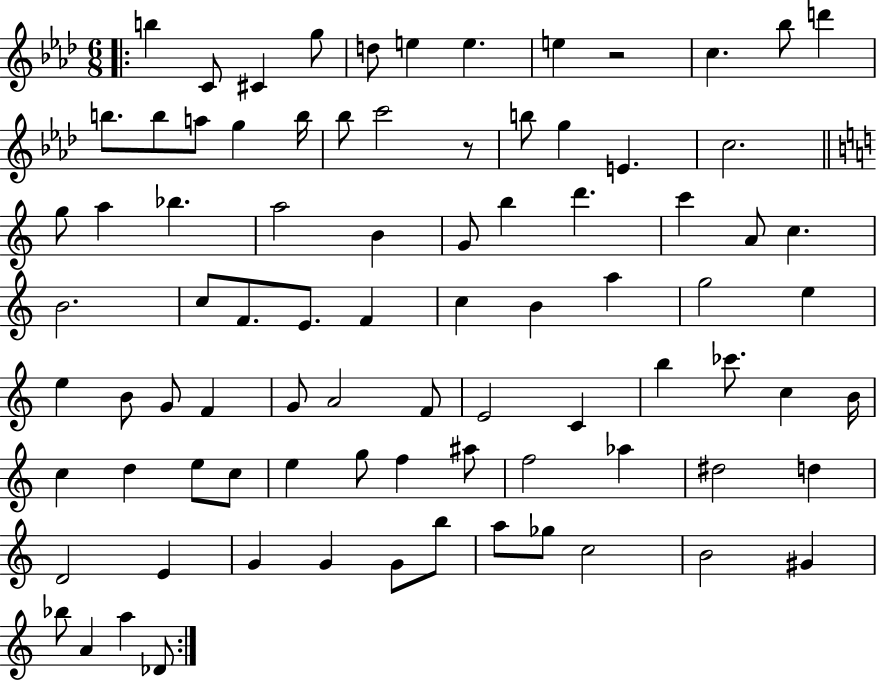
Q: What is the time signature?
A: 6/8